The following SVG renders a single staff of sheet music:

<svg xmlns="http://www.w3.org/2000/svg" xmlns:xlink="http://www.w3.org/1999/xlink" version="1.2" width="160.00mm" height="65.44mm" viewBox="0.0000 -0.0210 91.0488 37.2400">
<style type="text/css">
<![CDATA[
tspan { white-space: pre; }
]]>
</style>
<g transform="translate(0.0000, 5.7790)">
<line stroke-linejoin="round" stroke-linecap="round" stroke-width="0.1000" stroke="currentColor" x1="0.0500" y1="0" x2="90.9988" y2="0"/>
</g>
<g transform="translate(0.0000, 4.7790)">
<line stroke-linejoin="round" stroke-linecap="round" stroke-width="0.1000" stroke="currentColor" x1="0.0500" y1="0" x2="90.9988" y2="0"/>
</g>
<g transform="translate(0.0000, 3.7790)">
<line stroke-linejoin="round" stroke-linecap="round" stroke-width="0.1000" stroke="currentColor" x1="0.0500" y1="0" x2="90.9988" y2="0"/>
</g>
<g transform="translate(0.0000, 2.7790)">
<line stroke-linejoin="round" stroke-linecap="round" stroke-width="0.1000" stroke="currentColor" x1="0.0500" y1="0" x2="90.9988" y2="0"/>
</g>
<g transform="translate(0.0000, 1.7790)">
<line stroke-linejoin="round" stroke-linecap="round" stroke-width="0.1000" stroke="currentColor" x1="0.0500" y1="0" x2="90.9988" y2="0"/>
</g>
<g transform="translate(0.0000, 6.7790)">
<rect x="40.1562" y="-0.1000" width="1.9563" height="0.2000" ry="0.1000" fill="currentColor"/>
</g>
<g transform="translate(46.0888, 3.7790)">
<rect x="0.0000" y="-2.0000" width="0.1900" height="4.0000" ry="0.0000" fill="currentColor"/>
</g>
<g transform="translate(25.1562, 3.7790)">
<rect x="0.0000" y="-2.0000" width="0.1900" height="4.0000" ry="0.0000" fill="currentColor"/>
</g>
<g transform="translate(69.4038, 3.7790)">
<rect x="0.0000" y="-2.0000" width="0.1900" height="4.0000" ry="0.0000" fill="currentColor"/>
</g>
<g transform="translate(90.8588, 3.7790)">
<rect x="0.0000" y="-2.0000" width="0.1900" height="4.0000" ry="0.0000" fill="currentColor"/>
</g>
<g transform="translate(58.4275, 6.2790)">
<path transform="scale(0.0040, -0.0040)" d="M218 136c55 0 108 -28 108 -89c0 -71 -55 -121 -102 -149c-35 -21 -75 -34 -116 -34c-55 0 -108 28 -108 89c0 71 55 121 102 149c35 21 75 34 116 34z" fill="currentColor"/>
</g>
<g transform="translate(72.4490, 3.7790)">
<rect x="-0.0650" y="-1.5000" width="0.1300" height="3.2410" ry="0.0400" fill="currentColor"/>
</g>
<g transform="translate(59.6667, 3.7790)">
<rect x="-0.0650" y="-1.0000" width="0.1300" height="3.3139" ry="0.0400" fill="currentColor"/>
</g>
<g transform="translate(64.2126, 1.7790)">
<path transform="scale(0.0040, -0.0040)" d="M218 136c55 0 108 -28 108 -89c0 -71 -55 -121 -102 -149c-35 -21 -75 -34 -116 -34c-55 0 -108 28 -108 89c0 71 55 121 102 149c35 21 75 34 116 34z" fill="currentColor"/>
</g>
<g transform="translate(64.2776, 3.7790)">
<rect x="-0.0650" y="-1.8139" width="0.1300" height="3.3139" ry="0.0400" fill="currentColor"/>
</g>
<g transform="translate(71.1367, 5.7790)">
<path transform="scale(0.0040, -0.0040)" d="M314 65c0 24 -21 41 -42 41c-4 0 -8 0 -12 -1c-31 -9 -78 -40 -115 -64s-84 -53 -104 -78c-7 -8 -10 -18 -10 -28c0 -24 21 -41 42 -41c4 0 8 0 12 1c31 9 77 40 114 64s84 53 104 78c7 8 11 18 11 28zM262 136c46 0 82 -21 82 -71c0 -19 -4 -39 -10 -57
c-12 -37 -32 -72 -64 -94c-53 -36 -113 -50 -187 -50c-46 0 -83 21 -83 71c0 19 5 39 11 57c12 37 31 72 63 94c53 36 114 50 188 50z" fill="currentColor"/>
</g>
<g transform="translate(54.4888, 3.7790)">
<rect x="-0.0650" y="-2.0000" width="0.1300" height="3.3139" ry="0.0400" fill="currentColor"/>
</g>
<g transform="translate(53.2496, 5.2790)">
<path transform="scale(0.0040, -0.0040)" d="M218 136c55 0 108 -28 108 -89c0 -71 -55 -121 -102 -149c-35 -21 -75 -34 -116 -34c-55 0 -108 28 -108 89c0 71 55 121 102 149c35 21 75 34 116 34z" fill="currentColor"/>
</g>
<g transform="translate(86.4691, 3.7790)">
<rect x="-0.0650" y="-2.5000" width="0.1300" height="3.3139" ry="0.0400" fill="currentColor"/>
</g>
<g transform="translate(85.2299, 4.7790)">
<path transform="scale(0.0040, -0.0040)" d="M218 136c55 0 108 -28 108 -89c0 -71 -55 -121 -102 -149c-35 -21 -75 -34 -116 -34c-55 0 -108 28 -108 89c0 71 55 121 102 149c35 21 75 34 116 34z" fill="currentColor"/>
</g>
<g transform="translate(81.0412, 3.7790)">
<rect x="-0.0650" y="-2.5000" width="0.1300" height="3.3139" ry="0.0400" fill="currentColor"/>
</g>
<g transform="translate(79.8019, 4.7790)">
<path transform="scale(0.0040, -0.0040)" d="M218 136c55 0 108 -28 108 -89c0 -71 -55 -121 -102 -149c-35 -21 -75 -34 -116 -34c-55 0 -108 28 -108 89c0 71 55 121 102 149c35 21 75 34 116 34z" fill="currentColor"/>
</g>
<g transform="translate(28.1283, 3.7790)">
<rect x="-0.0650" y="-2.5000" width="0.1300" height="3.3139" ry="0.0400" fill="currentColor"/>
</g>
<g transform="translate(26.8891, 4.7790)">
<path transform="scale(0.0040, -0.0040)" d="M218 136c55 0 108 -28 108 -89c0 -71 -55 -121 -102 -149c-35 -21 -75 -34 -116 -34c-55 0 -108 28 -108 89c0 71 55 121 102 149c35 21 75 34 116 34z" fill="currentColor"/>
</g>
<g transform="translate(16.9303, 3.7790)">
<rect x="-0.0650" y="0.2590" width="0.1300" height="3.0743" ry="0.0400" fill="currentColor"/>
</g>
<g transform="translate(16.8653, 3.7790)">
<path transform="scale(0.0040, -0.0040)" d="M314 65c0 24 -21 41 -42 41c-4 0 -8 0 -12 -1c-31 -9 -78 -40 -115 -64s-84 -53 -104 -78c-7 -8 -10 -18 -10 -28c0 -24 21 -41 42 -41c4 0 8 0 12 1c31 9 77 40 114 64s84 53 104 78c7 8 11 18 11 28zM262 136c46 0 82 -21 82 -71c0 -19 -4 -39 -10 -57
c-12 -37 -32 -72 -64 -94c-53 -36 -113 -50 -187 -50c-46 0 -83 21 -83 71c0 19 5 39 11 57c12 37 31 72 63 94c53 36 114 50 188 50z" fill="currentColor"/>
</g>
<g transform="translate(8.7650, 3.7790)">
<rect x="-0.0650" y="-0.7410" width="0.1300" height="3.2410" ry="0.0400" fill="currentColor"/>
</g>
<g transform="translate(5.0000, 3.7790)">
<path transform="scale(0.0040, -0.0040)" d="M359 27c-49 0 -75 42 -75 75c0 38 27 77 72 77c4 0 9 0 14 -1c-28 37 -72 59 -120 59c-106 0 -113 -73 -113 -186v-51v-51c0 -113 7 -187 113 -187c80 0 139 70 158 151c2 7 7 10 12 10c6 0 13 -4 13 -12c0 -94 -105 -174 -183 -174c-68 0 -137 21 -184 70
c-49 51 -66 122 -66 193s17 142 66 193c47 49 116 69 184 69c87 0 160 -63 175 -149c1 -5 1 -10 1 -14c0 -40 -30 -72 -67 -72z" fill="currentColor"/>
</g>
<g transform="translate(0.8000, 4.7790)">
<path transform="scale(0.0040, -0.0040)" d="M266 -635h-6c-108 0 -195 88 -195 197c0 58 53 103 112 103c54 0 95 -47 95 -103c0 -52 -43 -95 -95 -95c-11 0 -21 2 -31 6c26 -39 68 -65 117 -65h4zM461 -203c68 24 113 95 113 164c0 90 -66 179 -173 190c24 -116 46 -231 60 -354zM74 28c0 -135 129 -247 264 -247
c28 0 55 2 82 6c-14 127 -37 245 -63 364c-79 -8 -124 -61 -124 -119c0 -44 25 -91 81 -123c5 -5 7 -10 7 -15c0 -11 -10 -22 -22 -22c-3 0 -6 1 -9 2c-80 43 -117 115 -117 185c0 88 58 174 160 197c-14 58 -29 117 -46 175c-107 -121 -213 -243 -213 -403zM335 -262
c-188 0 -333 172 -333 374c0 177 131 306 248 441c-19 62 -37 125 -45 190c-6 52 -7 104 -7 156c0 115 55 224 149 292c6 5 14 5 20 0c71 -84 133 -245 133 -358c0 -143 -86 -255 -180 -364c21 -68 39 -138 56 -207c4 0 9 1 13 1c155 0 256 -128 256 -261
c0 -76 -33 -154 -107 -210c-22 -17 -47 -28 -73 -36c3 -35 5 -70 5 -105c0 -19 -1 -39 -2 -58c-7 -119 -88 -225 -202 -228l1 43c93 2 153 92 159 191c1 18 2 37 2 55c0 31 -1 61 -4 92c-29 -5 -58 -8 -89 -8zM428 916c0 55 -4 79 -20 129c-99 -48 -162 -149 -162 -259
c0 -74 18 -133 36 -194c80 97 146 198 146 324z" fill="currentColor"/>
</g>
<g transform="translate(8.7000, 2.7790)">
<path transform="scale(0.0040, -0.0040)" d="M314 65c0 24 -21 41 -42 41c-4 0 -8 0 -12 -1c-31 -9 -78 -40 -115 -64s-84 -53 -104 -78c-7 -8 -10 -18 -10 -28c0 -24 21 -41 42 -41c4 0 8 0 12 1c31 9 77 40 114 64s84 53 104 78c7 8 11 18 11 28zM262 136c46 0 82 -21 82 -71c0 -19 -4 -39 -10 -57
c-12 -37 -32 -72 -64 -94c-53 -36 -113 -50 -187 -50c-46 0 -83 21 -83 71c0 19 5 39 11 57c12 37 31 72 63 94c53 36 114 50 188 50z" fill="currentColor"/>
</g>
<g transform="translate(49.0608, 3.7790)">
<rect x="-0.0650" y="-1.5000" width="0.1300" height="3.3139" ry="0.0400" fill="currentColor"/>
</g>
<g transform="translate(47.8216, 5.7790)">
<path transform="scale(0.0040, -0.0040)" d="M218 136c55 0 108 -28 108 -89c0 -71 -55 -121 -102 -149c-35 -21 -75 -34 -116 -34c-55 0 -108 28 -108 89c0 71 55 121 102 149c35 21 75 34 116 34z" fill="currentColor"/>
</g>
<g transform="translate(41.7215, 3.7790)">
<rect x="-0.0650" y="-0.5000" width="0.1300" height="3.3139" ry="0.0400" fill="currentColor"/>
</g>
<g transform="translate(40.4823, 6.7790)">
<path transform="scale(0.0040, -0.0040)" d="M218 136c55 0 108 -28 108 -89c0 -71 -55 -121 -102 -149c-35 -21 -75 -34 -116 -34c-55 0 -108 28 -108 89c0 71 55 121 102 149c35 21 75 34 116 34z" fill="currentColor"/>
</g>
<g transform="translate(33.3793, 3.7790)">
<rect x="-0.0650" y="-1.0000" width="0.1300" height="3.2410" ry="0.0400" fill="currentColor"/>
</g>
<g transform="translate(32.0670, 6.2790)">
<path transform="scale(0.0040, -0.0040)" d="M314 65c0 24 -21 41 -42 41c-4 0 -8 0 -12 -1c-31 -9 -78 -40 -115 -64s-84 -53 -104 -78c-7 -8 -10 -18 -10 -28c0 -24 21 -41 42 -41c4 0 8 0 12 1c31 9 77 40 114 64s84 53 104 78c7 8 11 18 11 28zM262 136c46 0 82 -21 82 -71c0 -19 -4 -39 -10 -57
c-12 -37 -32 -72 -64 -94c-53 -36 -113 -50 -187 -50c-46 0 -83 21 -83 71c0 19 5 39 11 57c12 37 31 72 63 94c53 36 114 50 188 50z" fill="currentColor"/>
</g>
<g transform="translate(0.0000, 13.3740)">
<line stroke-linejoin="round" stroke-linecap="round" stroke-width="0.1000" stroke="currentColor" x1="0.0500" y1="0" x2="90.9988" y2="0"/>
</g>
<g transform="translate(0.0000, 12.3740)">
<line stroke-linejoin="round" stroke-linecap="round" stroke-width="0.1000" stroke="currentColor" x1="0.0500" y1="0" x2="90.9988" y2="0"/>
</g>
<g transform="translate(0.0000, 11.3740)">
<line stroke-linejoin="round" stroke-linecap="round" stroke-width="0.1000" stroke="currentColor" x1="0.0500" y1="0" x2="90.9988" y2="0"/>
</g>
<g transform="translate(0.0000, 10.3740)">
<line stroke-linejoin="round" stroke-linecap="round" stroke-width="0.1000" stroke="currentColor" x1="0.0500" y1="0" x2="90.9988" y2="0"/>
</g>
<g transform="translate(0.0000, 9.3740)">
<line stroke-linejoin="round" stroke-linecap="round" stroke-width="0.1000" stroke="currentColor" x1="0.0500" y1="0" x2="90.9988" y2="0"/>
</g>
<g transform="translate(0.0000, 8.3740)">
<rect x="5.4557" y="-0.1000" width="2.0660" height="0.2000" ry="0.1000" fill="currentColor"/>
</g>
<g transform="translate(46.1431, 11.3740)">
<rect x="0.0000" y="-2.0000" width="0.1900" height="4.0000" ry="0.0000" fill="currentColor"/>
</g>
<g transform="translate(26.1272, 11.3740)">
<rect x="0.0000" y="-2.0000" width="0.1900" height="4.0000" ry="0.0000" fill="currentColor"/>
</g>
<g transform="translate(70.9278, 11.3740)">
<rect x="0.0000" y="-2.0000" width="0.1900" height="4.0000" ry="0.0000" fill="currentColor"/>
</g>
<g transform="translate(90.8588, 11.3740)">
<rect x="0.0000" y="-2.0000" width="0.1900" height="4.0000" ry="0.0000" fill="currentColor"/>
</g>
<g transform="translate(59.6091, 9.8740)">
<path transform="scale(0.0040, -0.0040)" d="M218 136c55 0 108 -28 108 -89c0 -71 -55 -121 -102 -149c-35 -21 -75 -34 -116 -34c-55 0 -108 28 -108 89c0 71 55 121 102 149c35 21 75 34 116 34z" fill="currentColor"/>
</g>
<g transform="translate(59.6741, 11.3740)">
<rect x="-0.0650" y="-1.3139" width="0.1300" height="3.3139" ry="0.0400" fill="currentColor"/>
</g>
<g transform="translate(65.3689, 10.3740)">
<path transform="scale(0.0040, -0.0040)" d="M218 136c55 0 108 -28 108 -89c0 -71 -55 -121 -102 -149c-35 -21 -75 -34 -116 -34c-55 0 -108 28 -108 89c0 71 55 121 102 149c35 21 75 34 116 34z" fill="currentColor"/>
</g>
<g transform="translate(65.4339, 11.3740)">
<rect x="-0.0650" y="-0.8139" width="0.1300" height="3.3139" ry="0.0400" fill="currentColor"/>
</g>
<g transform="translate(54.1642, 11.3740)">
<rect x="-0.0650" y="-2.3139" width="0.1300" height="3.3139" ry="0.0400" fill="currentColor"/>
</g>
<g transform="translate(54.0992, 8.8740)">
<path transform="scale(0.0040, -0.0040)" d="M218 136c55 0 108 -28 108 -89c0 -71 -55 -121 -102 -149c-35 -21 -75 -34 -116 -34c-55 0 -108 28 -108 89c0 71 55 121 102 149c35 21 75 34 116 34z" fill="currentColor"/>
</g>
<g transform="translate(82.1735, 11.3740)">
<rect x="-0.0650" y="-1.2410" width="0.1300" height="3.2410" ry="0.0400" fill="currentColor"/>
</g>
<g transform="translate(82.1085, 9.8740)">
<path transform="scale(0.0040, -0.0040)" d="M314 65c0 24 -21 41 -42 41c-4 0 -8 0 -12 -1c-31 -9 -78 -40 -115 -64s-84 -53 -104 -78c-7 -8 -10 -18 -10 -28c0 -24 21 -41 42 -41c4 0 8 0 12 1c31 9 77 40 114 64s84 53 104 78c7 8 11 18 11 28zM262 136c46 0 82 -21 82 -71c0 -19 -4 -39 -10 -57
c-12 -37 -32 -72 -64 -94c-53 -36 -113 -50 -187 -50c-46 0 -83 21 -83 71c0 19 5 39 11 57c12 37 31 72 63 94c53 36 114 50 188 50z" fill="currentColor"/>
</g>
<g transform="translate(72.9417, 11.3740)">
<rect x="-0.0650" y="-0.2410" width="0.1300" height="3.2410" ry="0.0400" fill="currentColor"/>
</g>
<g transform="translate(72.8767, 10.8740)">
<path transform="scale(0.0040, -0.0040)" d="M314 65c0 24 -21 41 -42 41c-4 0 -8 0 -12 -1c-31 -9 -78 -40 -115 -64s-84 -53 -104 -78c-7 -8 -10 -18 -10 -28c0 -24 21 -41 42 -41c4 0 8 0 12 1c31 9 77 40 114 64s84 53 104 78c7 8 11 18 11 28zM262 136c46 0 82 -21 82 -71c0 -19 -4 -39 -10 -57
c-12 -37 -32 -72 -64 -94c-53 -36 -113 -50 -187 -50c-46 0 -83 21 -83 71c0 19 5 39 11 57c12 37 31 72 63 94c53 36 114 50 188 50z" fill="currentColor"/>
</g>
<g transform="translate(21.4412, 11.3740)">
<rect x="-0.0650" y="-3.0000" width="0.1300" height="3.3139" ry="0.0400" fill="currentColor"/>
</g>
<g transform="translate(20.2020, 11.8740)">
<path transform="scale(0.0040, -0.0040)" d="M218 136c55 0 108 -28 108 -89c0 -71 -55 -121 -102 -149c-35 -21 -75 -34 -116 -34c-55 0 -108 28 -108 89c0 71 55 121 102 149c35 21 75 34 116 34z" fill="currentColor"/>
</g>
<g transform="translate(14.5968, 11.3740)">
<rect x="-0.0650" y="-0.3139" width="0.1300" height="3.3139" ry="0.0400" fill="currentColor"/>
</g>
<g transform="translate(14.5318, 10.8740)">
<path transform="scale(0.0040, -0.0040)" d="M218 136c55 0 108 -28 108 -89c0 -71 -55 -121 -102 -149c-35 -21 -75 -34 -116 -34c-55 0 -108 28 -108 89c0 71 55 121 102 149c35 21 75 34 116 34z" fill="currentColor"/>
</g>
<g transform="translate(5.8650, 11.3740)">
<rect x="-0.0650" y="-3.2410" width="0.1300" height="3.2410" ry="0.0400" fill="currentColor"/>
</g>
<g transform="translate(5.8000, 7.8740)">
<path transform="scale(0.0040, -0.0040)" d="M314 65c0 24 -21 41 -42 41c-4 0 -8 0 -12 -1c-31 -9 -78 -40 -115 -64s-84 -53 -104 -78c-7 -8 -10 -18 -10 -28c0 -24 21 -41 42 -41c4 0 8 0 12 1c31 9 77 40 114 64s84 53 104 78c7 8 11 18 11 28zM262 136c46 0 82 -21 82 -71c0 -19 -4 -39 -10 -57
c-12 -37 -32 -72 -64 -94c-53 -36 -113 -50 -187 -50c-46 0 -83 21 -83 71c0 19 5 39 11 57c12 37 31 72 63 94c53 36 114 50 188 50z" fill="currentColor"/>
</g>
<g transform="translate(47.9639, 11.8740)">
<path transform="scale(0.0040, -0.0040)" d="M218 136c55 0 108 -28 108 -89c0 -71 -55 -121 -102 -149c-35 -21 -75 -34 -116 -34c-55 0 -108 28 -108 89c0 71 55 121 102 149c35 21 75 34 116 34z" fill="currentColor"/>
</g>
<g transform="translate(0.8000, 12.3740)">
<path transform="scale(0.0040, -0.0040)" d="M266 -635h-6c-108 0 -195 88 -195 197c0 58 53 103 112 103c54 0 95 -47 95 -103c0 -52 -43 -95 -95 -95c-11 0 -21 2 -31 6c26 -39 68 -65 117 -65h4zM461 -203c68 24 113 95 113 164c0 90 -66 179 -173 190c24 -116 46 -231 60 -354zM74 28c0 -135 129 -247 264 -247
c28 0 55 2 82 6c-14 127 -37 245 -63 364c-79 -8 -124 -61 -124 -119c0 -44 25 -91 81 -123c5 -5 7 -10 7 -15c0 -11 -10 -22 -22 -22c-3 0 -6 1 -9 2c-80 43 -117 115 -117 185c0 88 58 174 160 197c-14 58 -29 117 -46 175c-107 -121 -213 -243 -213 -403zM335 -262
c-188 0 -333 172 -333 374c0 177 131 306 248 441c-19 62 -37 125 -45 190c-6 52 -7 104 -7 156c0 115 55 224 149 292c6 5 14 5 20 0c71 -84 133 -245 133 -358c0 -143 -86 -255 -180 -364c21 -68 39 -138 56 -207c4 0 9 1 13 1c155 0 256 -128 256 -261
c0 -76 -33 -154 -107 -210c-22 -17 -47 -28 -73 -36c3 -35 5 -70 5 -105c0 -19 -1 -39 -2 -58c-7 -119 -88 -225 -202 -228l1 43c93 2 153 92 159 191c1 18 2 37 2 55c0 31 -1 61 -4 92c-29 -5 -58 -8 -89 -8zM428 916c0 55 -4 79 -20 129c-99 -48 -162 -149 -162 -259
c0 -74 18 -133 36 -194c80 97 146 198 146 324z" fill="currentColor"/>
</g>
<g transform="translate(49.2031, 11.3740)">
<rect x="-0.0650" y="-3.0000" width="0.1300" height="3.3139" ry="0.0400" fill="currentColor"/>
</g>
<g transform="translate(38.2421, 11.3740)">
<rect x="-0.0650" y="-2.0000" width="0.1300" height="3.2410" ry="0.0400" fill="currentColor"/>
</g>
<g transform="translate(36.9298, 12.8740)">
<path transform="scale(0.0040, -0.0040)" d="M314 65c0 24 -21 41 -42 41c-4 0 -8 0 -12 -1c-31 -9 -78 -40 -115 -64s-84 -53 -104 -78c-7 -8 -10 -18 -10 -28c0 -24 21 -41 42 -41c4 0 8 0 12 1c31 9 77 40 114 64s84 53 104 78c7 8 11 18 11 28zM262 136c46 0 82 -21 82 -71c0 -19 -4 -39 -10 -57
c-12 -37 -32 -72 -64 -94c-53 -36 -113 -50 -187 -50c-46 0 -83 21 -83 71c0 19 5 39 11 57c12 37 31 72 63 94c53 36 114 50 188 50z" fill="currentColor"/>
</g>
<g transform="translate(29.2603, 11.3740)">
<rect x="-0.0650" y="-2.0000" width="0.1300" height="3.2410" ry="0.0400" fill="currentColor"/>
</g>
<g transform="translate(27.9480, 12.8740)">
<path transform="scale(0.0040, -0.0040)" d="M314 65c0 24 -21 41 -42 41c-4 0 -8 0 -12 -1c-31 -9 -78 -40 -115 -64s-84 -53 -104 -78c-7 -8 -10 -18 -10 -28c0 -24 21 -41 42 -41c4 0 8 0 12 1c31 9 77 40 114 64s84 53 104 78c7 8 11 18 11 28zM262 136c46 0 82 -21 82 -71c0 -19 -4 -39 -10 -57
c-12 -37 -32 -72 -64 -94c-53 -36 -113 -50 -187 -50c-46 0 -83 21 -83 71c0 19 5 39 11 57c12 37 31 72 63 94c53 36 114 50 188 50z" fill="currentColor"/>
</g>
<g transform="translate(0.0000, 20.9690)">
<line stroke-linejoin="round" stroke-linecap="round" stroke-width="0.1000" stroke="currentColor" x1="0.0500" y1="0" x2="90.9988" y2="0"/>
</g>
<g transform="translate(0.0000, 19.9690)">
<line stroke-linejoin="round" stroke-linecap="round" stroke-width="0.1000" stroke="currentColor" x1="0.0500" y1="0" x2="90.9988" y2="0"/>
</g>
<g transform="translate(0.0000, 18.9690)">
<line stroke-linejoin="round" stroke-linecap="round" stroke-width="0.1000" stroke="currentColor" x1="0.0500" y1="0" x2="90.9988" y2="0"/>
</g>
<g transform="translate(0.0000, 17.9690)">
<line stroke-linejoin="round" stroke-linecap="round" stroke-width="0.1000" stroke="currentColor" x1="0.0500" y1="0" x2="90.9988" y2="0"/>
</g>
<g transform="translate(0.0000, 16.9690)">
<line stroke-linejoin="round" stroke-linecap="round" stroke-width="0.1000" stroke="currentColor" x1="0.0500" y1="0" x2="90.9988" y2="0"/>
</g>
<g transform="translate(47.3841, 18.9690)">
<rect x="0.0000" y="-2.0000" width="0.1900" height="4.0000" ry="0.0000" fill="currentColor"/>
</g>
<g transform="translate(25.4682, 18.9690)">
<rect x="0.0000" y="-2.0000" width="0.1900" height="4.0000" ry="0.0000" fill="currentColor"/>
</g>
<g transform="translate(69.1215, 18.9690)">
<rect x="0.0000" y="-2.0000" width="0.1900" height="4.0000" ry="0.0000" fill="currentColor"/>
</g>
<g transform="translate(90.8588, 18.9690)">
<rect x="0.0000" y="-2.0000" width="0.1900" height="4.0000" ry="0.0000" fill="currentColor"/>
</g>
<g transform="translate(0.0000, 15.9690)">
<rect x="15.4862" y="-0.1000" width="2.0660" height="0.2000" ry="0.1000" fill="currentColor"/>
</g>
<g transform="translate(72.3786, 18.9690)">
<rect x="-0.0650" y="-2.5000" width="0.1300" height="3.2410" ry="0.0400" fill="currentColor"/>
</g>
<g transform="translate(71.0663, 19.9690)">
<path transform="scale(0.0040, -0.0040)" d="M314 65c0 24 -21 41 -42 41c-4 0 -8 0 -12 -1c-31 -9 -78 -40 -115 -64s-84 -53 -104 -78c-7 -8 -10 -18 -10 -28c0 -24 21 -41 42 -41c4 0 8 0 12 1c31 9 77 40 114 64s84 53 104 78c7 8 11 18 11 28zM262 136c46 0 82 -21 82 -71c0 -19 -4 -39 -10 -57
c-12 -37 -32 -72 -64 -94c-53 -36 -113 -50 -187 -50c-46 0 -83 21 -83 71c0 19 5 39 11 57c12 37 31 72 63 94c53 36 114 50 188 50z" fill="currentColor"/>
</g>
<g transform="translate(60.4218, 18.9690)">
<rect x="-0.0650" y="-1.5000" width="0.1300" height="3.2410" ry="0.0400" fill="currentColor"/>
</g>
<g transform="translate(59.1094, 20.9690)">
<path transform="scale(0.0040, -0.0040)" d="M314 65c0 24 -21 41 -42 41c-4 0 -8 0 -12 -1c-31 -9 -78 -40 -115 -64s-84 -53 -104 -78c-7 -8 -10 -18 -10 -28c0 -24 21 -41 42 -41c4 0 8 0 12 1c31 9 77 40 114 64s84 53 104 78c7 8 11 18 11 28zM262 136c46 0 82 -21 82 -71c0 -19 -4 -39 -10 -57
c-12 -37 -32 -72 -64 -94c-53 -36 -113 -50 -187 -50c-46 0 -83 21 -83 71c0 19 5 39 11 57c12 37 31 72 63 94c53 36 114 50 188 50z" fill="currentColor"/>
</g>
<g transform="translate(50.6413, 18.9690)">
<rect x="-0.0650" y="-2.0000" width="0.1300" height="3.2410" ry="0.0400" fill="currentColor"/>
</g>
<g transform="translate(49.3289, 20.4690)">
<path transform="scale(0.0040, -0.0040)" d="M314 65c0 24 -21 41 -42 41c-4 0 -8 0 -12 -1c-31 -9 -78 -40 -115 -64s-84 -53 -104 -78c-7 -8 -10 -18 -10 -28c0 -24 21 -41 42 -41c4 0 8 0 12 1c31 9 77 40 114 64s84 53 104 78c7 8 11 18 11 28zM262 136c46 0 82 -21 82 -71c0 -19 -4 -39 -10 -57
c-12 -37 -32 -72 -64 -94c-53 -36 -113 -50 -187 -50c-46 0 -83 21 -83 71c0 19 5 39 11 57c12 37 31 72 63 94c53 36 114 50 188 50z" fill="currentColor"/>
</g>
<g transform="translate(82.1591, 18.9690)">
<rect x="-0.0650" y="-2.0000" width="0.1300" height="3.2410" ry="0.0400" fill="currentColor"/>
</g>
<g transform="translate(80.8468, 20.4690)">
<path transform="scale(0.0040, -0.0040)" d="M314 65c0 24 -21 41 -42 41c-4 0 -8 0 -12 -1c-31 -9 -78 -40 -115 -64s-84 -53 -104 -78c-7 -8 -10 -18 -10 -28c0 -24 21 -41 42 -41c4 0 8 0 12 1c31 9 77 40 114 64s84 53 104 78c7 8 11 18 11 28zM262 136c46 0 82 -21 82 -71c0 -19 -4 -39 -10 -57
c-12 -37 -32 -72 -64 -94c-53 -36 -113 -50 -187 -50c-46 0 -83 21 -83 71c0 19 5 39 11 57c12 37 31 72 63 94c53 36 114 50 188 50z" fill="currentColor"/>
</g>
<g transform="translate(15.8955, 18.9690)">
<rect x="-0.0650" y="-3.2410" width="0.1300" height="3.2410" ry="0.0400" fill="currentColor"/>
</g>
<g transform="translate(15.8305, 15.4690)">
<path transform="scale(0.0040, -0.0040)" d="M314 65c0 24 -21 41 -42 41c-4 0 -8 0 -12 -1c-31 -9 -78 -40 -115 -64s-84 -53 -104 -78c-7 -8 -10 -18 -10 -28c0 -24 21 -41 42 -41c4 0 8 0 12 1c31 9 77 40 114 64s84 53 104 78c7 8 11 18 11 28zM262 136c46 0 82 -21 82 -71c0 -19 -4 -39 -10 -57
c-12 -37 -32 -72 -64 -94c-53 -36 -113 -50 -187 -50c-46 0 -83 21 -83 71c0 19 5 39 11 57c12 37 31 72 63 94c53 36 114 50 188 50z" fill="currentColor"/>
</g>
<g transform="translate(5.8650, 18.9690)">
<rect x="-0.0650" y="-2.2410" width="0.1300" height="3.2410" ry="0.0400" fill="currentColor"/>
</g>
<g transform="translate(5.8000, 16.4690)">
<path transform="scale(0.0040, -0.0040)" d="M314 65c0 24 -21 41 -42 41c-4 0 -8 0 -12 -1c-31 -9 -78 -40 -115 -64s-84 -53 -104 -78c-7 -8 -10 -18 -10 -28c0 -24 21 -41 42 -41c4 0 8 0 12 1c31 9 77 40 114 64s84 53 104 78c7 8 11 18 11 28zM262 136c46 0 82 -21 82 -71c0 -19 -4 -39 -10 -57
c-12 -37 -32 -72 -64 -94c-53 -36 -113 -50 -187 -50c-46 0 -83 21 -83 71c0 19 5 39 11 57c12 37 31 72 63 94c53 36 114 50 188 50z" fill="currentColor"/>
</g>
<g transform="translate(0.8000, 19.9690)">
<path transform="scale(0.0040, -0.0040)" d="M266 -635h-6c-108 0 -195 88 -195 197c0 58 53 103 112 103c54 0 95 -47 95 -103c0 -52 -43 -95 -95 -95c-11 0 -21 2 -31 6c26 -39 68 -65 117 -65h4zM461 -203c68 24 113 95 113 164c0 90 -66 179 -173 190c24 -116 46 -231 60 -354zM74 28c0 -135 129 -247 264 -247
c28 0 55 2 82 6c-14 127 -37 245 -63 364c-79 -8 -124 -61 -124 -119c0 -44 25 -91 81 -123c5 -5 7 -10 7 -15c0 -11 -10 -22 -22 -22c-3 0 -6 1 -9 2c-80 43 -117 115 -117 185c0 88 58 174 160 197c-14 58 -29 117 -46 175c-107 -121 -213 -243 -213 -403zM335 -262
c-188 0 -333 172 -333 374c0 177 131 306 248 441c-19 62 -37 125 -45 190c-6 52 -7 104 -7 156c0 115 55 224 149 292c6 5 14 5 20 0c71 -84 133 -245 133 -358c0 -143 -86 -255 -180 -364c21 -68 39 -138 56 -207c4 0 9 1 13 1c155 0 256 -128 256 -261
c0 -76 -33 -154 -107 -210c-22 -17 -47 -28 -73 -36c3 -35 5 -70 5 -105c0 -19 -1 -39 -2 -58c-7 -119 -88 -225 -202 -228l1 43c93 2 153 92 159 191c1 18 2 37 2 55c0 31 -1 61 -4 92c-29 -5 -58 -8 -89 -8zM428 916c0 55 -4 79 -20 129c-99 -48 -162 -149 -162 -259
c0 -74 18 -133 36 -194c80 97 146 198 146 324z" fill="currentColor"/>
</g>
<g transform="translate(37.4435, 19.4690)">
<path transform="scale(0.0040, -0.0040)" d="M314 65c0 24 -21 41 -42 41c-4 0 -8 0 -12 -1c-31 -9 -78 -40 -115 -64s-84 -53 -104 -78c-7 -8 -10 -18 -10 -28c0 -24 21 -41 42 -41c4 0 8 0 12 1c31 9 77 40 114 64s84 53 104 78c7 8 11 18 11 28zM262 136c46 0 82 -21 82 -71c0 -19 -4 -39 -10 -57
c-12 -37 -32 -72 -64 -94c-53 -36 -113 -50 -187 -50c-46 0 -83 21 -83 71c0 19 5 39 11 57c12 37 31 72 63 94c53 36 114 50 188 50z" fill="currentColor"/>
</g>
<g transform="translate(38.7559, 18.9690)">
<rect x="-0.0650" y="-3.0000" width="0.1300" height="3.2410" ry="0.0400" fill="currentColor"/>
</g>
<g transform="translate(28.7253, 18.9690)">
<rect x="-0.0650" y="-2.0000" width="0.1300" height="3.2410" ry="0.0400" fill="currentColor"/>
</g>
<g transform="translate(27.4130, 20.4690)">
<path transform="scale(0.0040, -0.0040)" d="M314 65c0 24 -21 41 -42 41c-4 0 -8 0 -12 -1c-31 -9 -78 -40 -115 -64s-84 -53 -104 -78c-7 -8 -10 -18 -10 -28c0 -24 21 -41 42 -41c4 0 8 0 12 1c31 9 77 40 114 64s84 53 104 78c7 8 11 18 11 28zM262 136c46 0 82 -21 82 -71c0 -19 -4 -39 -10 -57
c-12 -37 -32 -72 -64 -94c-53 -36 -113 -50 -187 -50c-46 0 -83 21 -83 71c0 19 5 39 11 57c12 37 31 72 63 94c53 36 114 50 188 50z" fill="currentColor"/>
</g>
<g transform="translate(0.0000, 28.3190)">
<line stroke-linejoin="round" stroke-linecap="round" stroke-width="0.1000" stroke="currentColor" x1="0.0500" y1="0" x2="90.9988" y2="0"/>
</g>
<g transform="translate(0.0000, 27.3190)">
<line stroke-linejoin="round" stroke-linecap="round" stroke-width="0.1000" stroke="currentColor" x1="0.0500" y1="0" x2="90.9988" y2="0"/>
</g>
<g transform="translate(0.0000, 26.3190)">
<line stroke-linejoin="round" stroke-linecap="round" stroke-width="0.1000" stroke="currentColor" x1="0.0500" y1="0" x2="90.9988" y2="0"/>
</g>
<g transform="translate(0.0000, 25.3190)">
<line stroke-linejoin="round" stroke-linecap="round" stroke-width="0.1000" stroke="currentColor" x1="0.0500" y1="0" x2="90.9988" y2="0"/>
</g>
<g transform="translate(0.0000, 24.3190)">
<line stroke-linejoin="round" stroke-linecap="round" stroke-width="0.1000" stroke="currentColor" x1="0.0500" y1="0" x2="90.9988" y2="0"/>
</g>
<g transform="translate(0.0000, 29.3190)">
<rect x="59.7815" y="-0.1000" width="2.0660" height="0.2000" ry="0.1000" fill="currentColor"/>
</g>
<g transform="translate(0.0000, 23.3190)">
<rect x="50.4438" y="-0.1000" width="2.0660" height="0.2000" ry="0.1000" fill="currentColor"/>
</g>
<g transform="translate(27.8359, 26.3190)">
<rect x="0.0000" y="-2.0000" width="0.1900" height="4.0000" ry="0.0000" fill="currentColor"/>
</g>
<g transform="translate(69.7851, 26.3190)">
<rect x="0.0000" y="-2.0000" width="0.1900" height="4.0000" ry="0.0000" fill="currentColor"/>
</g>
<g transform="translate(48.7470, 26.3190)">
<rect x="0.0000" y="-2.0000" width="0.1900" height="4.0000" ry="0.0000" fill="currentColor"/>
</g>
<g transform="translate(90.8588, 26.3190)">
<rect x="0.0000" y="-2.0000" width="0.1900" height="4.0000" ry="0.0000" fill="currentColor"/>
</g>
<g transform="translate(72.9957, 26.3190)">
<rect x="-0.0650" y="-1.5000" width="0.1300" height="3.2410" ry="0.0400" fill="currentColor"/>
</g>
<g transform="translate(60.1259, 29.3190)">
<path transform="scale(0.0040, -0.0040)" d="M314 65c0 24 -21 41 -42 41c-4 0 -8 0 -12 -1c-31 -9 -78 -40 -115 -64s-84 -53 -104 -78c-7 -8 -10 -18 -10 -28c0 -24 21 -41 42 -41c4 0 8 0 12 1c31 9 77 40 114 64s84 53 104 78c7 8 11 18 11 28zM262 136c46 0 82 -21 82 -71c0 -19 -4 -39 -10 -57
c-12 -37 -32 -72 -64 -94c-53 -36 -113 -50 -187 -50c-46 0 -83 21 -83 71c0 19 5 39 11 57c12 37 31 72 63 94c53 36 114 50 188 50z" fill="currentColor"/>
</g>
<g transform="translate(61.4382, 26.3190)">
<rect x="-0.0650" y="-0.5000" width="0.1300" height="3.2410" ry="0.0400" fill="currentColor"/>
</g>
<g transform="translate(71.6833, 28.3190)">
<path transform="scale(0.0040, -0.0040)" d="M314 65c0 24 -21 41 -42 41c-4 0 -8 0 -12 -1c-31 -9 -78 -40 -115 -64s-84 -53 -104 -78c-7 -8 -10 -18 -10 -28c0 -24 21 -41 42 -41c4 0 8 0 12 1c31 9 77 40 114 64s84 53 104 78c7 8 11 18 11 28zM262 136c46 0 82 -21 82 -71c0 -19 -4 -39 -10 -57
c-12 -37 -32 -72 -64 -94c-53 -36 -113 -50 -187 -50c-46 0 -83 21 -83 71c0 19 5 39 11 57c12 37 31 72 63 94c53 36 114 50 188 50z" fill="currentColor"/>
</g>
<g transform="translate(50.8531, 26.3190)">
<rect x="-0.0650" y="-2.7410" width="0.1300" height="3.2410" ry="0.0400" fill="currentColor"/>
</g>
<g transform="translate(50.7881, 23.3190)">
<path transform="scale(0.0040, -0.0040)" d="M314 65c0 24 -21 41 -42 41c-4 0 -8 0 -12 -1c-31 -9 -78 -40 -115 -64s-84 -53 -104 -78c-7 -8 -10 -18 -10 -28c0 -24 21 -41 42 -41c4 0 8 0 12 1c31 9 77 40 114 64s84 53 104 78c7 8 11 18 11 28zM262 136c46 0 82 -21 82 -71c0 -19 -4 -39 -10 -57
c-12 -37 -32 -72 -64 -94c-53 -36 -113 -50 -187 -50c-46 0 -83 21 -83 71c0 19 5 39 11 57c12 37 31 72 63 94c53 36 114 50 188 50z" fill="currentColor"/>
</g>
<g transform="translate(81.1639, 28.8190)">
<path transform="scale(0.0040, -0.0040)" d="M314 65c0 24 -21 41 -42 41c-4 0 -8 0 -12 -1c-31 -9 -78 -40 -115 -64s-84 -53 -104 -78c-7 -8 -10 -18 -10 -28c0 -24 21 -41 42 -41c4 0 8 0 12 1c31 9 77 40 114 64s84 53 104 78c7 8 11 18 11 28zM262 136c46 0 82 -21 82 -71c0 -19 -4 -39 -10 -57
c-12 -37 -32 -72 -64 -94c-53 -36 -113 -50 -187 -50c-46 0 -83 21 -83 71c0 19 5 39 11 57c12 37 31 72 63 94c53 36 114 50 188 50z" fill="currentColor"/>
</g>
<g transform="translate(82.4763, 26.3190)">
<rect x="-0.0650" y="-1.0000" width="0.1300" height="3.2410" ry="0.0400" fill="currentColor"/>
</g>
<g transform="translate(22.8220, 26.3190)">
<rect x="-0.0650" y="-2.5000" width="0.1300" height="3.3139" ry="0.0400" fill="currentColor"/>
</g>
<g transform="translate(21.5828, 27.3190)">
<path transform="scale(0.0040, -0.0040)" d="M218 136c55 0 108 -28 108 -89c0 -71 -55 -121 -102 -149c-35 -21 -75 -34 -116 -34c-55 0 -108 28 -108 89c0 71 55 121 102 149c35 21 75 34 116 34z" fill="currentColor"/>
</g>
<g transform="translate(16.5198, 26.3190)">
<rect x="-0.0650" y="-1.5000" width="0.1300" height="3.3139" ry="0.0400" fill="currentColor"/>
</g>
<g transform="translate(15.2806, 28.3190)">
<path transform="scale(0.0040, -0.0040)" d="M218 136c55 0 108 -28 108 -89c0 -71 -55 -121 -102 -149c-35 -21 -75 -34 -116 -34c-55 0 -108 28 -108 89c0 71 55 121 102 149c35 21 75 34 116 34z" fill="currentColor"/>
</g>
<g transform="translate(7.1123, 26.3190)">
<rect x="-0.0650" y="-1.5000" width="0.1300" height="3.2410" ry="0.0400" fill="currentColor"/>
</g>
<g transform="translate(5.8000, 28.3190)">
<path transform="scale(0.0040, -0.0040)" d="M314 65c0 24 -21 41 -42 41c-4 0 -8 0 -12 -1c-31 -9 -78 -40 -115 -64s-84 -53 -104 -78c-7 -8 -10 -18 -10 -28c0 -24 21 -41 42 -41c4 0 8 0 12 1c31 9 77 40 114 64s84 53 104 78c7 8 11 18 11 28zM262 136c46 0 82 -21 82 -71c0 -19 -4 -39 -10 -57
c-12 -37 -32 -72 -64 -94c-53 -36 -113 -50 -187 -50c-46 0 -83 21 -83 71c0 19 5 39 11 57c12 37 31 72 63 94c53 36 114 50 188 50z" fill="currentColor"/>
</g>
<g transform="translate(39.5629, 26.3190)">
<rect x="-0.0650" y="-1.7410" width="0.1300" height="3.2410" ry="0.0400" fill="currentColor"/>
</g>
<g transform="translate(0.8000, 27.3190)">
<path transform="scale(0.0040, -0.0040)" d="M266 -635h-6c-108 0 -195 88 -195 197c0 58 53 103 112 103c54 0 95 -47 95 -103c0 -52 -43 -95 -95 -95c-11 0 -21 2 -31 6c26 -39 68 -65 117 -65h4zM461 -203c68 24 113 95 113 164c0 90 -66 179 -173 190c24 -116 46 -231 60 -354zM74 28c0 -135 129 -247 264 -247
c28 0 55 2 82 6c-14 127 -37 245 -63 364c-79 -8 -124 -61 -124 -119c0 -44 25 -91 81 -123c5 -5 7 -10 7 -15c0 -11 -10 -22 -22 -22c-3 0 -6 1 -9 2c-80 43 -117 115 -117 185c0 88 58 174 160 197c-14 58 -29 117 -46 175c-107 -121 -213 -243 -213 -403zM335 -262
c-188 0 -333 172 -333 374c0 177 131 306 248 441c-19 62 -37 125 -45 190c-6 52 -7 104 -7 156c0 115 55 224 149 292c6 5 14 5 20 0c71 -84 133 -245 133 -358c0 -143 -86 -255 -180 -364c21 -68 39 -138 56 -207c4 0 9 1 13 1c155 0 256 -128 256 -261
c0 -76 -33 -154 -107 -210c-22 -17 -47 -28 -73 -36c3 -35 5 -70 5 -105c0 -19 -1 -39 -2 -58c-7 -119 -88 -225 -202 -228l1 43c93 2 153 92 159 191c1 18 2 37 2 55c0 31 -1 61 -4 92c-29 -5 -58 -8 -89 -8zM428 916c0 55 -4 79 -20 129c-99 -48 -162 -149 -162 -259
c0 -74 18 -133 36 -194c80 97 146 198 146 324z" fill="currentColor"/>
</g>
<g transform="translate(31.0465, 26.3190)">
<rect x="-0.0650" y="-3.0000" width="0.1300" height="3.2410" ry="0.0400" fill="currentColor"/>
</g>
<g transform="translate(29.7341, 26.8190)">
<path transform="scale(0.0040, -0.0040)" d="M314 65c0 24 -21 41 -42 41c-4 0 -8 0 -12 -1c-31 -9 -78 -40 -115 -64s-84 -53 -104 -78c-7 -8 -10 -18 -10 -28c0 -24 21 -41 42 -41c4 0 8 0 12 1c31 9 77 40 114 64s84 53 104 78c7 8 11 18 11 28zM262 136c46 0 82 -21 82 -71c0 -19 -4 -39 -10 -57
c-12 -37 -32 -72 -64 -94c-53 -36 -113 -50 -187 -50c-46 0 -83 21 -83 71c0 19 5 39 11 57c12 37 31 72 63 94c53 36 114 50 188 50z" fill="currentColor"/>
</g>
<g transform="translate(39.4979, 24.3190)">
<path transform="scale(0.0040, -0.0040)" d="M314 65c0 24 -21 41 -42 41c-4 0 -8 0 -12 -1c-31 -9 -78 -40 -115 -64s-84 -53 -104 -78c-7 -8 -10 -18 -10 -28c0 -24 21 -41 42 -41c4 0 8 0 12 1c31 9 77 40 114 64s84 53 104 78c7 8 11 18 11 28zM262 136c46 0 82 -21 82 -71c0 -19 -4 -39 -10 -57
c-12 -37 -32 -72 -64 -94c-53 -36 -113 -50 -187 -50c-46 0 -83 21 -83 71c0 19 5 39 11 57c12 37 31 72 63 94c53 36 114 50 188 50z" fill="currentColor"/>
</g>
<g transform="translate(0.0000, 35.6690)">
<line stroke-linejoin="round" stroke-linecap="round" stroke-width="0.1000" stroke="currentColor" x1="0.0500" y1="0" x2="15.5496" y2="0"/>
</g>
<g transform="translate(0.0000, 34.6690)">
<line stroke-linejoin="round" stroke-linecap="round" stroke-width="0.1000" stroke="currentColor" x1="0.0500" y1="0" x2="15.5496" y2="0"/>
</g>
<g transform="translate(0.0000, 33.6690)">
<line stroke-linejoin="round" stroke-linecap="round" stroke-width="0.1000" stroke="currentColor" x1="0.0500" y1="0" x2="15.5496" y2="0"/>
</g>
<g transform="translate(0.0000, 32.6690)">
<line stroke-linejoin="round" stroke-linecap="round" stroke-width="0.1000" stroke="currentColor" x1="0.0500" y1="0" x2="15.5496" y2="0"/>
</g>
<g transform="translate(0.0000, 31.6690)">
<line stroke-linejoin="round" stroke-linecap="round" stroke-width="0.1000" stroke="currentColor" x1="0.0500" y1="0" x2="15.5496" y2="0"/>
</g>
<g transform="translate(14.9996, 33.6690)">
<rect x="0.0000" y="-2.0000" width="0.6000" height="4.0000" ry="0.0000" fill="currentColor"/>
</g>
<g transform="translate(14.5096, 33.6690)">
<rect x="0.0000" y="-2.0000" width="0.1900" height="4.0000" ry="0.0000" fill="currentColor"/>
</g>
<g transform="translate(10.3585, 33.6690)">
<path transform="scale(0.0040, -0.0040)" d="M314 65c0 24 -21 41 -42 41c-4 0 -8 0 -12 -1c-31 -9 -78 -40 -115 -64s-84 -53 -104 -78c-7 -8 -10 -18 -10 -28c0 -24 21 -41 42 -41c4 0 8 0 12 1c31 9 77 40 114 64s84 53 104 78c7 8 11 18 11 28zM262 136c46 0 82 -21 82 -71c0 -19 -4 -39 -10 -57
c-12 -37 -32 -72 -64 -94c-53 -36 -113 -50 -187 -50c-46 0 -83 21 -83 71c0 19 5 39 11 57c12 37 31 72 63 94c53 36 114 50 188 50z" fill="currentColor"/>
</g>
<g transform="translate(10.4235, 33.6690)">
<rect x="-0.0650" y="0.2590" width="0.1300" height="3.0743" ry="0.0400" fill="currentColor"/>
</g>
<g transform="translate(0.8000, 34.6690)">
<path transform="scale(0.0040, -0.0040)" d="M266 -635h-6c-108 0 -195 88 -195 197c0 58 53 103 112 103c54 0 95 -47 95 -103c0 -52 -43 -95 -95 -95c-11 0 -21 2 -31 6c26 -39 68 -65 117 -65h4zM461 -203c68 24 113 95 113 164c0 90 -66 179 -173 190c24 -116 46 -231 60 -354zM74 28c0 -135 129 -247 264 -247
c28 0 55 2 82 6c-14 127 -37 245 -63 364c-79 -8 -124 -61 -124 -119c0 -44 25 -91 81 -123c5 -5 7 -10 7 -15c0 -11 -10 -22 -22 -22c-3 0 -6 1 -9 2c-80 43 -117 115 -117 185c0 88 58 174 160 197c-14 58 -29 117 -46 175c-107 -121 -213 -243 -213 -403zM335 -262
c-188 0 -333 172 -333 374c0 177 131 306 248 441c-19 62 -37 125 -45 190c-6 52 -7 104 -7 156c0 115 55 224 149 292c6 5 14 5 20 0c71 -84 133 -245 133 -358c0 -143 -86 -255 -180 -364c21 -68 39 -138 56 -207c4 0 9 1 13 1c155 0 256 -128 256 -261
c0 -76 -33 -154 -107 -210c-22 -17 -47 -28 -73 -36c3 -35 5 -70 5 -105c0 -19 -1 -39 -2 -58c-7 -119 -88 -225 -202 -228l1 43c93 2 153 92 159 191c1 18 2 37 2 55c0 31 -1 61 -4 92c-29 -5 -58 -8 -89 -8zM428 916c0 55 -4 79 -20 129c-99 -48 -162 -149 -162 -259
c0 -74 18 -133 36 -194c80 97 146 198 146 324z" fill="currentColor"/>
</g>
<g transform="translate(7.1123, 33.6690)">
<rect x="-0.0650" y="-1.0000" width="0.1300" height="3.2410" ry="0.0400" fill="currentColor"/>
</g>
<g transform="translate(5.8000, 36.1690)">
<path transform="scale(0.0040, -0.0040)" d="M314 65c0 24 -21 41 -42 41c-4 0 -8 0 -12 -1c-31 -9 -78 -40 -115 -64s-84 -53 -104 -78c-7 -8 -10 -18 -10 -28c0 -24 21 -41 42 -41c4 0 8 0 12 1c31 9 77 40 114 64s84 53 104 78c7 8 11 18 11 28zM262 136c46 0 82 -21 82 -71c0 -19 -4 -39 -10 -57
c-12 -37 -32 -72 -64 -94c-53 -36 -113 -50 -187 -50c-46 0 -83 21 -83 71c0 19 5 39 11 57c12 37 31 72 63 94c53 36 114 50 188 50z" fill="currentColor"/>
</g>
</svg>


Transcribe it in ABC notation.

X:1
T:
M:C
L:1/8
K:C
d4 B4 | G2 D4 C2 | E2 F2 D2 f2 | E4 G2 G2 |
b4 c2 A2 | F4 F4 | A2 g2 e2 d2 | c4 e4 |
g4 b4 | F4 A4 | F4 E4 | G4 F4 |
E4 E2 G2 | A4 f4 | a4 C4 | E4 D4 |
D4 B4 |]